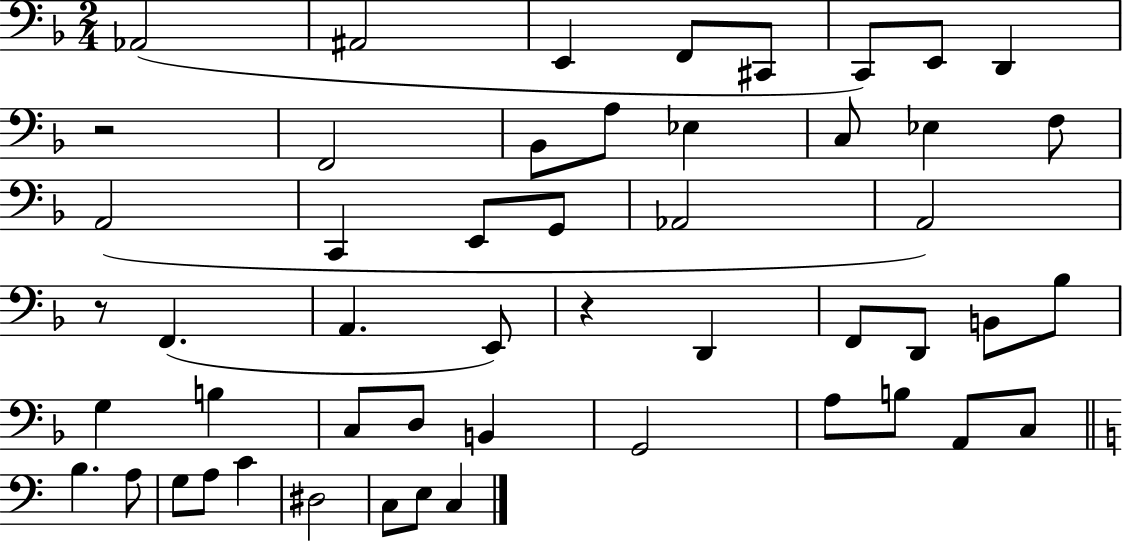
{
  \clef bass
  \numericTimeSignature
  \time 2/4
  \key f \major
  aes,2( | ais,2 | e,4 f,8 cis,8 | c,8) e,8 d,4 | \break r2 | f,2 | bes,8 a8 ees4 | c8 ees4 f8 | \break a,2( | c,4 e,8 g,8 | aes,2 | a,2) | \break r8 f,4.( | a,4. e,8) | r4 d,4 | f,8 d,8 b,8 bes8 | \break g4 b4 | c8 d8 b,4 | g,2 | a8 b8 a,8 c8 | \break \bar "||" \break \key c \major b4. a8 | g8 a8 c'4 | dis2 | c8 e8 c4 | \break \bar "|."
}